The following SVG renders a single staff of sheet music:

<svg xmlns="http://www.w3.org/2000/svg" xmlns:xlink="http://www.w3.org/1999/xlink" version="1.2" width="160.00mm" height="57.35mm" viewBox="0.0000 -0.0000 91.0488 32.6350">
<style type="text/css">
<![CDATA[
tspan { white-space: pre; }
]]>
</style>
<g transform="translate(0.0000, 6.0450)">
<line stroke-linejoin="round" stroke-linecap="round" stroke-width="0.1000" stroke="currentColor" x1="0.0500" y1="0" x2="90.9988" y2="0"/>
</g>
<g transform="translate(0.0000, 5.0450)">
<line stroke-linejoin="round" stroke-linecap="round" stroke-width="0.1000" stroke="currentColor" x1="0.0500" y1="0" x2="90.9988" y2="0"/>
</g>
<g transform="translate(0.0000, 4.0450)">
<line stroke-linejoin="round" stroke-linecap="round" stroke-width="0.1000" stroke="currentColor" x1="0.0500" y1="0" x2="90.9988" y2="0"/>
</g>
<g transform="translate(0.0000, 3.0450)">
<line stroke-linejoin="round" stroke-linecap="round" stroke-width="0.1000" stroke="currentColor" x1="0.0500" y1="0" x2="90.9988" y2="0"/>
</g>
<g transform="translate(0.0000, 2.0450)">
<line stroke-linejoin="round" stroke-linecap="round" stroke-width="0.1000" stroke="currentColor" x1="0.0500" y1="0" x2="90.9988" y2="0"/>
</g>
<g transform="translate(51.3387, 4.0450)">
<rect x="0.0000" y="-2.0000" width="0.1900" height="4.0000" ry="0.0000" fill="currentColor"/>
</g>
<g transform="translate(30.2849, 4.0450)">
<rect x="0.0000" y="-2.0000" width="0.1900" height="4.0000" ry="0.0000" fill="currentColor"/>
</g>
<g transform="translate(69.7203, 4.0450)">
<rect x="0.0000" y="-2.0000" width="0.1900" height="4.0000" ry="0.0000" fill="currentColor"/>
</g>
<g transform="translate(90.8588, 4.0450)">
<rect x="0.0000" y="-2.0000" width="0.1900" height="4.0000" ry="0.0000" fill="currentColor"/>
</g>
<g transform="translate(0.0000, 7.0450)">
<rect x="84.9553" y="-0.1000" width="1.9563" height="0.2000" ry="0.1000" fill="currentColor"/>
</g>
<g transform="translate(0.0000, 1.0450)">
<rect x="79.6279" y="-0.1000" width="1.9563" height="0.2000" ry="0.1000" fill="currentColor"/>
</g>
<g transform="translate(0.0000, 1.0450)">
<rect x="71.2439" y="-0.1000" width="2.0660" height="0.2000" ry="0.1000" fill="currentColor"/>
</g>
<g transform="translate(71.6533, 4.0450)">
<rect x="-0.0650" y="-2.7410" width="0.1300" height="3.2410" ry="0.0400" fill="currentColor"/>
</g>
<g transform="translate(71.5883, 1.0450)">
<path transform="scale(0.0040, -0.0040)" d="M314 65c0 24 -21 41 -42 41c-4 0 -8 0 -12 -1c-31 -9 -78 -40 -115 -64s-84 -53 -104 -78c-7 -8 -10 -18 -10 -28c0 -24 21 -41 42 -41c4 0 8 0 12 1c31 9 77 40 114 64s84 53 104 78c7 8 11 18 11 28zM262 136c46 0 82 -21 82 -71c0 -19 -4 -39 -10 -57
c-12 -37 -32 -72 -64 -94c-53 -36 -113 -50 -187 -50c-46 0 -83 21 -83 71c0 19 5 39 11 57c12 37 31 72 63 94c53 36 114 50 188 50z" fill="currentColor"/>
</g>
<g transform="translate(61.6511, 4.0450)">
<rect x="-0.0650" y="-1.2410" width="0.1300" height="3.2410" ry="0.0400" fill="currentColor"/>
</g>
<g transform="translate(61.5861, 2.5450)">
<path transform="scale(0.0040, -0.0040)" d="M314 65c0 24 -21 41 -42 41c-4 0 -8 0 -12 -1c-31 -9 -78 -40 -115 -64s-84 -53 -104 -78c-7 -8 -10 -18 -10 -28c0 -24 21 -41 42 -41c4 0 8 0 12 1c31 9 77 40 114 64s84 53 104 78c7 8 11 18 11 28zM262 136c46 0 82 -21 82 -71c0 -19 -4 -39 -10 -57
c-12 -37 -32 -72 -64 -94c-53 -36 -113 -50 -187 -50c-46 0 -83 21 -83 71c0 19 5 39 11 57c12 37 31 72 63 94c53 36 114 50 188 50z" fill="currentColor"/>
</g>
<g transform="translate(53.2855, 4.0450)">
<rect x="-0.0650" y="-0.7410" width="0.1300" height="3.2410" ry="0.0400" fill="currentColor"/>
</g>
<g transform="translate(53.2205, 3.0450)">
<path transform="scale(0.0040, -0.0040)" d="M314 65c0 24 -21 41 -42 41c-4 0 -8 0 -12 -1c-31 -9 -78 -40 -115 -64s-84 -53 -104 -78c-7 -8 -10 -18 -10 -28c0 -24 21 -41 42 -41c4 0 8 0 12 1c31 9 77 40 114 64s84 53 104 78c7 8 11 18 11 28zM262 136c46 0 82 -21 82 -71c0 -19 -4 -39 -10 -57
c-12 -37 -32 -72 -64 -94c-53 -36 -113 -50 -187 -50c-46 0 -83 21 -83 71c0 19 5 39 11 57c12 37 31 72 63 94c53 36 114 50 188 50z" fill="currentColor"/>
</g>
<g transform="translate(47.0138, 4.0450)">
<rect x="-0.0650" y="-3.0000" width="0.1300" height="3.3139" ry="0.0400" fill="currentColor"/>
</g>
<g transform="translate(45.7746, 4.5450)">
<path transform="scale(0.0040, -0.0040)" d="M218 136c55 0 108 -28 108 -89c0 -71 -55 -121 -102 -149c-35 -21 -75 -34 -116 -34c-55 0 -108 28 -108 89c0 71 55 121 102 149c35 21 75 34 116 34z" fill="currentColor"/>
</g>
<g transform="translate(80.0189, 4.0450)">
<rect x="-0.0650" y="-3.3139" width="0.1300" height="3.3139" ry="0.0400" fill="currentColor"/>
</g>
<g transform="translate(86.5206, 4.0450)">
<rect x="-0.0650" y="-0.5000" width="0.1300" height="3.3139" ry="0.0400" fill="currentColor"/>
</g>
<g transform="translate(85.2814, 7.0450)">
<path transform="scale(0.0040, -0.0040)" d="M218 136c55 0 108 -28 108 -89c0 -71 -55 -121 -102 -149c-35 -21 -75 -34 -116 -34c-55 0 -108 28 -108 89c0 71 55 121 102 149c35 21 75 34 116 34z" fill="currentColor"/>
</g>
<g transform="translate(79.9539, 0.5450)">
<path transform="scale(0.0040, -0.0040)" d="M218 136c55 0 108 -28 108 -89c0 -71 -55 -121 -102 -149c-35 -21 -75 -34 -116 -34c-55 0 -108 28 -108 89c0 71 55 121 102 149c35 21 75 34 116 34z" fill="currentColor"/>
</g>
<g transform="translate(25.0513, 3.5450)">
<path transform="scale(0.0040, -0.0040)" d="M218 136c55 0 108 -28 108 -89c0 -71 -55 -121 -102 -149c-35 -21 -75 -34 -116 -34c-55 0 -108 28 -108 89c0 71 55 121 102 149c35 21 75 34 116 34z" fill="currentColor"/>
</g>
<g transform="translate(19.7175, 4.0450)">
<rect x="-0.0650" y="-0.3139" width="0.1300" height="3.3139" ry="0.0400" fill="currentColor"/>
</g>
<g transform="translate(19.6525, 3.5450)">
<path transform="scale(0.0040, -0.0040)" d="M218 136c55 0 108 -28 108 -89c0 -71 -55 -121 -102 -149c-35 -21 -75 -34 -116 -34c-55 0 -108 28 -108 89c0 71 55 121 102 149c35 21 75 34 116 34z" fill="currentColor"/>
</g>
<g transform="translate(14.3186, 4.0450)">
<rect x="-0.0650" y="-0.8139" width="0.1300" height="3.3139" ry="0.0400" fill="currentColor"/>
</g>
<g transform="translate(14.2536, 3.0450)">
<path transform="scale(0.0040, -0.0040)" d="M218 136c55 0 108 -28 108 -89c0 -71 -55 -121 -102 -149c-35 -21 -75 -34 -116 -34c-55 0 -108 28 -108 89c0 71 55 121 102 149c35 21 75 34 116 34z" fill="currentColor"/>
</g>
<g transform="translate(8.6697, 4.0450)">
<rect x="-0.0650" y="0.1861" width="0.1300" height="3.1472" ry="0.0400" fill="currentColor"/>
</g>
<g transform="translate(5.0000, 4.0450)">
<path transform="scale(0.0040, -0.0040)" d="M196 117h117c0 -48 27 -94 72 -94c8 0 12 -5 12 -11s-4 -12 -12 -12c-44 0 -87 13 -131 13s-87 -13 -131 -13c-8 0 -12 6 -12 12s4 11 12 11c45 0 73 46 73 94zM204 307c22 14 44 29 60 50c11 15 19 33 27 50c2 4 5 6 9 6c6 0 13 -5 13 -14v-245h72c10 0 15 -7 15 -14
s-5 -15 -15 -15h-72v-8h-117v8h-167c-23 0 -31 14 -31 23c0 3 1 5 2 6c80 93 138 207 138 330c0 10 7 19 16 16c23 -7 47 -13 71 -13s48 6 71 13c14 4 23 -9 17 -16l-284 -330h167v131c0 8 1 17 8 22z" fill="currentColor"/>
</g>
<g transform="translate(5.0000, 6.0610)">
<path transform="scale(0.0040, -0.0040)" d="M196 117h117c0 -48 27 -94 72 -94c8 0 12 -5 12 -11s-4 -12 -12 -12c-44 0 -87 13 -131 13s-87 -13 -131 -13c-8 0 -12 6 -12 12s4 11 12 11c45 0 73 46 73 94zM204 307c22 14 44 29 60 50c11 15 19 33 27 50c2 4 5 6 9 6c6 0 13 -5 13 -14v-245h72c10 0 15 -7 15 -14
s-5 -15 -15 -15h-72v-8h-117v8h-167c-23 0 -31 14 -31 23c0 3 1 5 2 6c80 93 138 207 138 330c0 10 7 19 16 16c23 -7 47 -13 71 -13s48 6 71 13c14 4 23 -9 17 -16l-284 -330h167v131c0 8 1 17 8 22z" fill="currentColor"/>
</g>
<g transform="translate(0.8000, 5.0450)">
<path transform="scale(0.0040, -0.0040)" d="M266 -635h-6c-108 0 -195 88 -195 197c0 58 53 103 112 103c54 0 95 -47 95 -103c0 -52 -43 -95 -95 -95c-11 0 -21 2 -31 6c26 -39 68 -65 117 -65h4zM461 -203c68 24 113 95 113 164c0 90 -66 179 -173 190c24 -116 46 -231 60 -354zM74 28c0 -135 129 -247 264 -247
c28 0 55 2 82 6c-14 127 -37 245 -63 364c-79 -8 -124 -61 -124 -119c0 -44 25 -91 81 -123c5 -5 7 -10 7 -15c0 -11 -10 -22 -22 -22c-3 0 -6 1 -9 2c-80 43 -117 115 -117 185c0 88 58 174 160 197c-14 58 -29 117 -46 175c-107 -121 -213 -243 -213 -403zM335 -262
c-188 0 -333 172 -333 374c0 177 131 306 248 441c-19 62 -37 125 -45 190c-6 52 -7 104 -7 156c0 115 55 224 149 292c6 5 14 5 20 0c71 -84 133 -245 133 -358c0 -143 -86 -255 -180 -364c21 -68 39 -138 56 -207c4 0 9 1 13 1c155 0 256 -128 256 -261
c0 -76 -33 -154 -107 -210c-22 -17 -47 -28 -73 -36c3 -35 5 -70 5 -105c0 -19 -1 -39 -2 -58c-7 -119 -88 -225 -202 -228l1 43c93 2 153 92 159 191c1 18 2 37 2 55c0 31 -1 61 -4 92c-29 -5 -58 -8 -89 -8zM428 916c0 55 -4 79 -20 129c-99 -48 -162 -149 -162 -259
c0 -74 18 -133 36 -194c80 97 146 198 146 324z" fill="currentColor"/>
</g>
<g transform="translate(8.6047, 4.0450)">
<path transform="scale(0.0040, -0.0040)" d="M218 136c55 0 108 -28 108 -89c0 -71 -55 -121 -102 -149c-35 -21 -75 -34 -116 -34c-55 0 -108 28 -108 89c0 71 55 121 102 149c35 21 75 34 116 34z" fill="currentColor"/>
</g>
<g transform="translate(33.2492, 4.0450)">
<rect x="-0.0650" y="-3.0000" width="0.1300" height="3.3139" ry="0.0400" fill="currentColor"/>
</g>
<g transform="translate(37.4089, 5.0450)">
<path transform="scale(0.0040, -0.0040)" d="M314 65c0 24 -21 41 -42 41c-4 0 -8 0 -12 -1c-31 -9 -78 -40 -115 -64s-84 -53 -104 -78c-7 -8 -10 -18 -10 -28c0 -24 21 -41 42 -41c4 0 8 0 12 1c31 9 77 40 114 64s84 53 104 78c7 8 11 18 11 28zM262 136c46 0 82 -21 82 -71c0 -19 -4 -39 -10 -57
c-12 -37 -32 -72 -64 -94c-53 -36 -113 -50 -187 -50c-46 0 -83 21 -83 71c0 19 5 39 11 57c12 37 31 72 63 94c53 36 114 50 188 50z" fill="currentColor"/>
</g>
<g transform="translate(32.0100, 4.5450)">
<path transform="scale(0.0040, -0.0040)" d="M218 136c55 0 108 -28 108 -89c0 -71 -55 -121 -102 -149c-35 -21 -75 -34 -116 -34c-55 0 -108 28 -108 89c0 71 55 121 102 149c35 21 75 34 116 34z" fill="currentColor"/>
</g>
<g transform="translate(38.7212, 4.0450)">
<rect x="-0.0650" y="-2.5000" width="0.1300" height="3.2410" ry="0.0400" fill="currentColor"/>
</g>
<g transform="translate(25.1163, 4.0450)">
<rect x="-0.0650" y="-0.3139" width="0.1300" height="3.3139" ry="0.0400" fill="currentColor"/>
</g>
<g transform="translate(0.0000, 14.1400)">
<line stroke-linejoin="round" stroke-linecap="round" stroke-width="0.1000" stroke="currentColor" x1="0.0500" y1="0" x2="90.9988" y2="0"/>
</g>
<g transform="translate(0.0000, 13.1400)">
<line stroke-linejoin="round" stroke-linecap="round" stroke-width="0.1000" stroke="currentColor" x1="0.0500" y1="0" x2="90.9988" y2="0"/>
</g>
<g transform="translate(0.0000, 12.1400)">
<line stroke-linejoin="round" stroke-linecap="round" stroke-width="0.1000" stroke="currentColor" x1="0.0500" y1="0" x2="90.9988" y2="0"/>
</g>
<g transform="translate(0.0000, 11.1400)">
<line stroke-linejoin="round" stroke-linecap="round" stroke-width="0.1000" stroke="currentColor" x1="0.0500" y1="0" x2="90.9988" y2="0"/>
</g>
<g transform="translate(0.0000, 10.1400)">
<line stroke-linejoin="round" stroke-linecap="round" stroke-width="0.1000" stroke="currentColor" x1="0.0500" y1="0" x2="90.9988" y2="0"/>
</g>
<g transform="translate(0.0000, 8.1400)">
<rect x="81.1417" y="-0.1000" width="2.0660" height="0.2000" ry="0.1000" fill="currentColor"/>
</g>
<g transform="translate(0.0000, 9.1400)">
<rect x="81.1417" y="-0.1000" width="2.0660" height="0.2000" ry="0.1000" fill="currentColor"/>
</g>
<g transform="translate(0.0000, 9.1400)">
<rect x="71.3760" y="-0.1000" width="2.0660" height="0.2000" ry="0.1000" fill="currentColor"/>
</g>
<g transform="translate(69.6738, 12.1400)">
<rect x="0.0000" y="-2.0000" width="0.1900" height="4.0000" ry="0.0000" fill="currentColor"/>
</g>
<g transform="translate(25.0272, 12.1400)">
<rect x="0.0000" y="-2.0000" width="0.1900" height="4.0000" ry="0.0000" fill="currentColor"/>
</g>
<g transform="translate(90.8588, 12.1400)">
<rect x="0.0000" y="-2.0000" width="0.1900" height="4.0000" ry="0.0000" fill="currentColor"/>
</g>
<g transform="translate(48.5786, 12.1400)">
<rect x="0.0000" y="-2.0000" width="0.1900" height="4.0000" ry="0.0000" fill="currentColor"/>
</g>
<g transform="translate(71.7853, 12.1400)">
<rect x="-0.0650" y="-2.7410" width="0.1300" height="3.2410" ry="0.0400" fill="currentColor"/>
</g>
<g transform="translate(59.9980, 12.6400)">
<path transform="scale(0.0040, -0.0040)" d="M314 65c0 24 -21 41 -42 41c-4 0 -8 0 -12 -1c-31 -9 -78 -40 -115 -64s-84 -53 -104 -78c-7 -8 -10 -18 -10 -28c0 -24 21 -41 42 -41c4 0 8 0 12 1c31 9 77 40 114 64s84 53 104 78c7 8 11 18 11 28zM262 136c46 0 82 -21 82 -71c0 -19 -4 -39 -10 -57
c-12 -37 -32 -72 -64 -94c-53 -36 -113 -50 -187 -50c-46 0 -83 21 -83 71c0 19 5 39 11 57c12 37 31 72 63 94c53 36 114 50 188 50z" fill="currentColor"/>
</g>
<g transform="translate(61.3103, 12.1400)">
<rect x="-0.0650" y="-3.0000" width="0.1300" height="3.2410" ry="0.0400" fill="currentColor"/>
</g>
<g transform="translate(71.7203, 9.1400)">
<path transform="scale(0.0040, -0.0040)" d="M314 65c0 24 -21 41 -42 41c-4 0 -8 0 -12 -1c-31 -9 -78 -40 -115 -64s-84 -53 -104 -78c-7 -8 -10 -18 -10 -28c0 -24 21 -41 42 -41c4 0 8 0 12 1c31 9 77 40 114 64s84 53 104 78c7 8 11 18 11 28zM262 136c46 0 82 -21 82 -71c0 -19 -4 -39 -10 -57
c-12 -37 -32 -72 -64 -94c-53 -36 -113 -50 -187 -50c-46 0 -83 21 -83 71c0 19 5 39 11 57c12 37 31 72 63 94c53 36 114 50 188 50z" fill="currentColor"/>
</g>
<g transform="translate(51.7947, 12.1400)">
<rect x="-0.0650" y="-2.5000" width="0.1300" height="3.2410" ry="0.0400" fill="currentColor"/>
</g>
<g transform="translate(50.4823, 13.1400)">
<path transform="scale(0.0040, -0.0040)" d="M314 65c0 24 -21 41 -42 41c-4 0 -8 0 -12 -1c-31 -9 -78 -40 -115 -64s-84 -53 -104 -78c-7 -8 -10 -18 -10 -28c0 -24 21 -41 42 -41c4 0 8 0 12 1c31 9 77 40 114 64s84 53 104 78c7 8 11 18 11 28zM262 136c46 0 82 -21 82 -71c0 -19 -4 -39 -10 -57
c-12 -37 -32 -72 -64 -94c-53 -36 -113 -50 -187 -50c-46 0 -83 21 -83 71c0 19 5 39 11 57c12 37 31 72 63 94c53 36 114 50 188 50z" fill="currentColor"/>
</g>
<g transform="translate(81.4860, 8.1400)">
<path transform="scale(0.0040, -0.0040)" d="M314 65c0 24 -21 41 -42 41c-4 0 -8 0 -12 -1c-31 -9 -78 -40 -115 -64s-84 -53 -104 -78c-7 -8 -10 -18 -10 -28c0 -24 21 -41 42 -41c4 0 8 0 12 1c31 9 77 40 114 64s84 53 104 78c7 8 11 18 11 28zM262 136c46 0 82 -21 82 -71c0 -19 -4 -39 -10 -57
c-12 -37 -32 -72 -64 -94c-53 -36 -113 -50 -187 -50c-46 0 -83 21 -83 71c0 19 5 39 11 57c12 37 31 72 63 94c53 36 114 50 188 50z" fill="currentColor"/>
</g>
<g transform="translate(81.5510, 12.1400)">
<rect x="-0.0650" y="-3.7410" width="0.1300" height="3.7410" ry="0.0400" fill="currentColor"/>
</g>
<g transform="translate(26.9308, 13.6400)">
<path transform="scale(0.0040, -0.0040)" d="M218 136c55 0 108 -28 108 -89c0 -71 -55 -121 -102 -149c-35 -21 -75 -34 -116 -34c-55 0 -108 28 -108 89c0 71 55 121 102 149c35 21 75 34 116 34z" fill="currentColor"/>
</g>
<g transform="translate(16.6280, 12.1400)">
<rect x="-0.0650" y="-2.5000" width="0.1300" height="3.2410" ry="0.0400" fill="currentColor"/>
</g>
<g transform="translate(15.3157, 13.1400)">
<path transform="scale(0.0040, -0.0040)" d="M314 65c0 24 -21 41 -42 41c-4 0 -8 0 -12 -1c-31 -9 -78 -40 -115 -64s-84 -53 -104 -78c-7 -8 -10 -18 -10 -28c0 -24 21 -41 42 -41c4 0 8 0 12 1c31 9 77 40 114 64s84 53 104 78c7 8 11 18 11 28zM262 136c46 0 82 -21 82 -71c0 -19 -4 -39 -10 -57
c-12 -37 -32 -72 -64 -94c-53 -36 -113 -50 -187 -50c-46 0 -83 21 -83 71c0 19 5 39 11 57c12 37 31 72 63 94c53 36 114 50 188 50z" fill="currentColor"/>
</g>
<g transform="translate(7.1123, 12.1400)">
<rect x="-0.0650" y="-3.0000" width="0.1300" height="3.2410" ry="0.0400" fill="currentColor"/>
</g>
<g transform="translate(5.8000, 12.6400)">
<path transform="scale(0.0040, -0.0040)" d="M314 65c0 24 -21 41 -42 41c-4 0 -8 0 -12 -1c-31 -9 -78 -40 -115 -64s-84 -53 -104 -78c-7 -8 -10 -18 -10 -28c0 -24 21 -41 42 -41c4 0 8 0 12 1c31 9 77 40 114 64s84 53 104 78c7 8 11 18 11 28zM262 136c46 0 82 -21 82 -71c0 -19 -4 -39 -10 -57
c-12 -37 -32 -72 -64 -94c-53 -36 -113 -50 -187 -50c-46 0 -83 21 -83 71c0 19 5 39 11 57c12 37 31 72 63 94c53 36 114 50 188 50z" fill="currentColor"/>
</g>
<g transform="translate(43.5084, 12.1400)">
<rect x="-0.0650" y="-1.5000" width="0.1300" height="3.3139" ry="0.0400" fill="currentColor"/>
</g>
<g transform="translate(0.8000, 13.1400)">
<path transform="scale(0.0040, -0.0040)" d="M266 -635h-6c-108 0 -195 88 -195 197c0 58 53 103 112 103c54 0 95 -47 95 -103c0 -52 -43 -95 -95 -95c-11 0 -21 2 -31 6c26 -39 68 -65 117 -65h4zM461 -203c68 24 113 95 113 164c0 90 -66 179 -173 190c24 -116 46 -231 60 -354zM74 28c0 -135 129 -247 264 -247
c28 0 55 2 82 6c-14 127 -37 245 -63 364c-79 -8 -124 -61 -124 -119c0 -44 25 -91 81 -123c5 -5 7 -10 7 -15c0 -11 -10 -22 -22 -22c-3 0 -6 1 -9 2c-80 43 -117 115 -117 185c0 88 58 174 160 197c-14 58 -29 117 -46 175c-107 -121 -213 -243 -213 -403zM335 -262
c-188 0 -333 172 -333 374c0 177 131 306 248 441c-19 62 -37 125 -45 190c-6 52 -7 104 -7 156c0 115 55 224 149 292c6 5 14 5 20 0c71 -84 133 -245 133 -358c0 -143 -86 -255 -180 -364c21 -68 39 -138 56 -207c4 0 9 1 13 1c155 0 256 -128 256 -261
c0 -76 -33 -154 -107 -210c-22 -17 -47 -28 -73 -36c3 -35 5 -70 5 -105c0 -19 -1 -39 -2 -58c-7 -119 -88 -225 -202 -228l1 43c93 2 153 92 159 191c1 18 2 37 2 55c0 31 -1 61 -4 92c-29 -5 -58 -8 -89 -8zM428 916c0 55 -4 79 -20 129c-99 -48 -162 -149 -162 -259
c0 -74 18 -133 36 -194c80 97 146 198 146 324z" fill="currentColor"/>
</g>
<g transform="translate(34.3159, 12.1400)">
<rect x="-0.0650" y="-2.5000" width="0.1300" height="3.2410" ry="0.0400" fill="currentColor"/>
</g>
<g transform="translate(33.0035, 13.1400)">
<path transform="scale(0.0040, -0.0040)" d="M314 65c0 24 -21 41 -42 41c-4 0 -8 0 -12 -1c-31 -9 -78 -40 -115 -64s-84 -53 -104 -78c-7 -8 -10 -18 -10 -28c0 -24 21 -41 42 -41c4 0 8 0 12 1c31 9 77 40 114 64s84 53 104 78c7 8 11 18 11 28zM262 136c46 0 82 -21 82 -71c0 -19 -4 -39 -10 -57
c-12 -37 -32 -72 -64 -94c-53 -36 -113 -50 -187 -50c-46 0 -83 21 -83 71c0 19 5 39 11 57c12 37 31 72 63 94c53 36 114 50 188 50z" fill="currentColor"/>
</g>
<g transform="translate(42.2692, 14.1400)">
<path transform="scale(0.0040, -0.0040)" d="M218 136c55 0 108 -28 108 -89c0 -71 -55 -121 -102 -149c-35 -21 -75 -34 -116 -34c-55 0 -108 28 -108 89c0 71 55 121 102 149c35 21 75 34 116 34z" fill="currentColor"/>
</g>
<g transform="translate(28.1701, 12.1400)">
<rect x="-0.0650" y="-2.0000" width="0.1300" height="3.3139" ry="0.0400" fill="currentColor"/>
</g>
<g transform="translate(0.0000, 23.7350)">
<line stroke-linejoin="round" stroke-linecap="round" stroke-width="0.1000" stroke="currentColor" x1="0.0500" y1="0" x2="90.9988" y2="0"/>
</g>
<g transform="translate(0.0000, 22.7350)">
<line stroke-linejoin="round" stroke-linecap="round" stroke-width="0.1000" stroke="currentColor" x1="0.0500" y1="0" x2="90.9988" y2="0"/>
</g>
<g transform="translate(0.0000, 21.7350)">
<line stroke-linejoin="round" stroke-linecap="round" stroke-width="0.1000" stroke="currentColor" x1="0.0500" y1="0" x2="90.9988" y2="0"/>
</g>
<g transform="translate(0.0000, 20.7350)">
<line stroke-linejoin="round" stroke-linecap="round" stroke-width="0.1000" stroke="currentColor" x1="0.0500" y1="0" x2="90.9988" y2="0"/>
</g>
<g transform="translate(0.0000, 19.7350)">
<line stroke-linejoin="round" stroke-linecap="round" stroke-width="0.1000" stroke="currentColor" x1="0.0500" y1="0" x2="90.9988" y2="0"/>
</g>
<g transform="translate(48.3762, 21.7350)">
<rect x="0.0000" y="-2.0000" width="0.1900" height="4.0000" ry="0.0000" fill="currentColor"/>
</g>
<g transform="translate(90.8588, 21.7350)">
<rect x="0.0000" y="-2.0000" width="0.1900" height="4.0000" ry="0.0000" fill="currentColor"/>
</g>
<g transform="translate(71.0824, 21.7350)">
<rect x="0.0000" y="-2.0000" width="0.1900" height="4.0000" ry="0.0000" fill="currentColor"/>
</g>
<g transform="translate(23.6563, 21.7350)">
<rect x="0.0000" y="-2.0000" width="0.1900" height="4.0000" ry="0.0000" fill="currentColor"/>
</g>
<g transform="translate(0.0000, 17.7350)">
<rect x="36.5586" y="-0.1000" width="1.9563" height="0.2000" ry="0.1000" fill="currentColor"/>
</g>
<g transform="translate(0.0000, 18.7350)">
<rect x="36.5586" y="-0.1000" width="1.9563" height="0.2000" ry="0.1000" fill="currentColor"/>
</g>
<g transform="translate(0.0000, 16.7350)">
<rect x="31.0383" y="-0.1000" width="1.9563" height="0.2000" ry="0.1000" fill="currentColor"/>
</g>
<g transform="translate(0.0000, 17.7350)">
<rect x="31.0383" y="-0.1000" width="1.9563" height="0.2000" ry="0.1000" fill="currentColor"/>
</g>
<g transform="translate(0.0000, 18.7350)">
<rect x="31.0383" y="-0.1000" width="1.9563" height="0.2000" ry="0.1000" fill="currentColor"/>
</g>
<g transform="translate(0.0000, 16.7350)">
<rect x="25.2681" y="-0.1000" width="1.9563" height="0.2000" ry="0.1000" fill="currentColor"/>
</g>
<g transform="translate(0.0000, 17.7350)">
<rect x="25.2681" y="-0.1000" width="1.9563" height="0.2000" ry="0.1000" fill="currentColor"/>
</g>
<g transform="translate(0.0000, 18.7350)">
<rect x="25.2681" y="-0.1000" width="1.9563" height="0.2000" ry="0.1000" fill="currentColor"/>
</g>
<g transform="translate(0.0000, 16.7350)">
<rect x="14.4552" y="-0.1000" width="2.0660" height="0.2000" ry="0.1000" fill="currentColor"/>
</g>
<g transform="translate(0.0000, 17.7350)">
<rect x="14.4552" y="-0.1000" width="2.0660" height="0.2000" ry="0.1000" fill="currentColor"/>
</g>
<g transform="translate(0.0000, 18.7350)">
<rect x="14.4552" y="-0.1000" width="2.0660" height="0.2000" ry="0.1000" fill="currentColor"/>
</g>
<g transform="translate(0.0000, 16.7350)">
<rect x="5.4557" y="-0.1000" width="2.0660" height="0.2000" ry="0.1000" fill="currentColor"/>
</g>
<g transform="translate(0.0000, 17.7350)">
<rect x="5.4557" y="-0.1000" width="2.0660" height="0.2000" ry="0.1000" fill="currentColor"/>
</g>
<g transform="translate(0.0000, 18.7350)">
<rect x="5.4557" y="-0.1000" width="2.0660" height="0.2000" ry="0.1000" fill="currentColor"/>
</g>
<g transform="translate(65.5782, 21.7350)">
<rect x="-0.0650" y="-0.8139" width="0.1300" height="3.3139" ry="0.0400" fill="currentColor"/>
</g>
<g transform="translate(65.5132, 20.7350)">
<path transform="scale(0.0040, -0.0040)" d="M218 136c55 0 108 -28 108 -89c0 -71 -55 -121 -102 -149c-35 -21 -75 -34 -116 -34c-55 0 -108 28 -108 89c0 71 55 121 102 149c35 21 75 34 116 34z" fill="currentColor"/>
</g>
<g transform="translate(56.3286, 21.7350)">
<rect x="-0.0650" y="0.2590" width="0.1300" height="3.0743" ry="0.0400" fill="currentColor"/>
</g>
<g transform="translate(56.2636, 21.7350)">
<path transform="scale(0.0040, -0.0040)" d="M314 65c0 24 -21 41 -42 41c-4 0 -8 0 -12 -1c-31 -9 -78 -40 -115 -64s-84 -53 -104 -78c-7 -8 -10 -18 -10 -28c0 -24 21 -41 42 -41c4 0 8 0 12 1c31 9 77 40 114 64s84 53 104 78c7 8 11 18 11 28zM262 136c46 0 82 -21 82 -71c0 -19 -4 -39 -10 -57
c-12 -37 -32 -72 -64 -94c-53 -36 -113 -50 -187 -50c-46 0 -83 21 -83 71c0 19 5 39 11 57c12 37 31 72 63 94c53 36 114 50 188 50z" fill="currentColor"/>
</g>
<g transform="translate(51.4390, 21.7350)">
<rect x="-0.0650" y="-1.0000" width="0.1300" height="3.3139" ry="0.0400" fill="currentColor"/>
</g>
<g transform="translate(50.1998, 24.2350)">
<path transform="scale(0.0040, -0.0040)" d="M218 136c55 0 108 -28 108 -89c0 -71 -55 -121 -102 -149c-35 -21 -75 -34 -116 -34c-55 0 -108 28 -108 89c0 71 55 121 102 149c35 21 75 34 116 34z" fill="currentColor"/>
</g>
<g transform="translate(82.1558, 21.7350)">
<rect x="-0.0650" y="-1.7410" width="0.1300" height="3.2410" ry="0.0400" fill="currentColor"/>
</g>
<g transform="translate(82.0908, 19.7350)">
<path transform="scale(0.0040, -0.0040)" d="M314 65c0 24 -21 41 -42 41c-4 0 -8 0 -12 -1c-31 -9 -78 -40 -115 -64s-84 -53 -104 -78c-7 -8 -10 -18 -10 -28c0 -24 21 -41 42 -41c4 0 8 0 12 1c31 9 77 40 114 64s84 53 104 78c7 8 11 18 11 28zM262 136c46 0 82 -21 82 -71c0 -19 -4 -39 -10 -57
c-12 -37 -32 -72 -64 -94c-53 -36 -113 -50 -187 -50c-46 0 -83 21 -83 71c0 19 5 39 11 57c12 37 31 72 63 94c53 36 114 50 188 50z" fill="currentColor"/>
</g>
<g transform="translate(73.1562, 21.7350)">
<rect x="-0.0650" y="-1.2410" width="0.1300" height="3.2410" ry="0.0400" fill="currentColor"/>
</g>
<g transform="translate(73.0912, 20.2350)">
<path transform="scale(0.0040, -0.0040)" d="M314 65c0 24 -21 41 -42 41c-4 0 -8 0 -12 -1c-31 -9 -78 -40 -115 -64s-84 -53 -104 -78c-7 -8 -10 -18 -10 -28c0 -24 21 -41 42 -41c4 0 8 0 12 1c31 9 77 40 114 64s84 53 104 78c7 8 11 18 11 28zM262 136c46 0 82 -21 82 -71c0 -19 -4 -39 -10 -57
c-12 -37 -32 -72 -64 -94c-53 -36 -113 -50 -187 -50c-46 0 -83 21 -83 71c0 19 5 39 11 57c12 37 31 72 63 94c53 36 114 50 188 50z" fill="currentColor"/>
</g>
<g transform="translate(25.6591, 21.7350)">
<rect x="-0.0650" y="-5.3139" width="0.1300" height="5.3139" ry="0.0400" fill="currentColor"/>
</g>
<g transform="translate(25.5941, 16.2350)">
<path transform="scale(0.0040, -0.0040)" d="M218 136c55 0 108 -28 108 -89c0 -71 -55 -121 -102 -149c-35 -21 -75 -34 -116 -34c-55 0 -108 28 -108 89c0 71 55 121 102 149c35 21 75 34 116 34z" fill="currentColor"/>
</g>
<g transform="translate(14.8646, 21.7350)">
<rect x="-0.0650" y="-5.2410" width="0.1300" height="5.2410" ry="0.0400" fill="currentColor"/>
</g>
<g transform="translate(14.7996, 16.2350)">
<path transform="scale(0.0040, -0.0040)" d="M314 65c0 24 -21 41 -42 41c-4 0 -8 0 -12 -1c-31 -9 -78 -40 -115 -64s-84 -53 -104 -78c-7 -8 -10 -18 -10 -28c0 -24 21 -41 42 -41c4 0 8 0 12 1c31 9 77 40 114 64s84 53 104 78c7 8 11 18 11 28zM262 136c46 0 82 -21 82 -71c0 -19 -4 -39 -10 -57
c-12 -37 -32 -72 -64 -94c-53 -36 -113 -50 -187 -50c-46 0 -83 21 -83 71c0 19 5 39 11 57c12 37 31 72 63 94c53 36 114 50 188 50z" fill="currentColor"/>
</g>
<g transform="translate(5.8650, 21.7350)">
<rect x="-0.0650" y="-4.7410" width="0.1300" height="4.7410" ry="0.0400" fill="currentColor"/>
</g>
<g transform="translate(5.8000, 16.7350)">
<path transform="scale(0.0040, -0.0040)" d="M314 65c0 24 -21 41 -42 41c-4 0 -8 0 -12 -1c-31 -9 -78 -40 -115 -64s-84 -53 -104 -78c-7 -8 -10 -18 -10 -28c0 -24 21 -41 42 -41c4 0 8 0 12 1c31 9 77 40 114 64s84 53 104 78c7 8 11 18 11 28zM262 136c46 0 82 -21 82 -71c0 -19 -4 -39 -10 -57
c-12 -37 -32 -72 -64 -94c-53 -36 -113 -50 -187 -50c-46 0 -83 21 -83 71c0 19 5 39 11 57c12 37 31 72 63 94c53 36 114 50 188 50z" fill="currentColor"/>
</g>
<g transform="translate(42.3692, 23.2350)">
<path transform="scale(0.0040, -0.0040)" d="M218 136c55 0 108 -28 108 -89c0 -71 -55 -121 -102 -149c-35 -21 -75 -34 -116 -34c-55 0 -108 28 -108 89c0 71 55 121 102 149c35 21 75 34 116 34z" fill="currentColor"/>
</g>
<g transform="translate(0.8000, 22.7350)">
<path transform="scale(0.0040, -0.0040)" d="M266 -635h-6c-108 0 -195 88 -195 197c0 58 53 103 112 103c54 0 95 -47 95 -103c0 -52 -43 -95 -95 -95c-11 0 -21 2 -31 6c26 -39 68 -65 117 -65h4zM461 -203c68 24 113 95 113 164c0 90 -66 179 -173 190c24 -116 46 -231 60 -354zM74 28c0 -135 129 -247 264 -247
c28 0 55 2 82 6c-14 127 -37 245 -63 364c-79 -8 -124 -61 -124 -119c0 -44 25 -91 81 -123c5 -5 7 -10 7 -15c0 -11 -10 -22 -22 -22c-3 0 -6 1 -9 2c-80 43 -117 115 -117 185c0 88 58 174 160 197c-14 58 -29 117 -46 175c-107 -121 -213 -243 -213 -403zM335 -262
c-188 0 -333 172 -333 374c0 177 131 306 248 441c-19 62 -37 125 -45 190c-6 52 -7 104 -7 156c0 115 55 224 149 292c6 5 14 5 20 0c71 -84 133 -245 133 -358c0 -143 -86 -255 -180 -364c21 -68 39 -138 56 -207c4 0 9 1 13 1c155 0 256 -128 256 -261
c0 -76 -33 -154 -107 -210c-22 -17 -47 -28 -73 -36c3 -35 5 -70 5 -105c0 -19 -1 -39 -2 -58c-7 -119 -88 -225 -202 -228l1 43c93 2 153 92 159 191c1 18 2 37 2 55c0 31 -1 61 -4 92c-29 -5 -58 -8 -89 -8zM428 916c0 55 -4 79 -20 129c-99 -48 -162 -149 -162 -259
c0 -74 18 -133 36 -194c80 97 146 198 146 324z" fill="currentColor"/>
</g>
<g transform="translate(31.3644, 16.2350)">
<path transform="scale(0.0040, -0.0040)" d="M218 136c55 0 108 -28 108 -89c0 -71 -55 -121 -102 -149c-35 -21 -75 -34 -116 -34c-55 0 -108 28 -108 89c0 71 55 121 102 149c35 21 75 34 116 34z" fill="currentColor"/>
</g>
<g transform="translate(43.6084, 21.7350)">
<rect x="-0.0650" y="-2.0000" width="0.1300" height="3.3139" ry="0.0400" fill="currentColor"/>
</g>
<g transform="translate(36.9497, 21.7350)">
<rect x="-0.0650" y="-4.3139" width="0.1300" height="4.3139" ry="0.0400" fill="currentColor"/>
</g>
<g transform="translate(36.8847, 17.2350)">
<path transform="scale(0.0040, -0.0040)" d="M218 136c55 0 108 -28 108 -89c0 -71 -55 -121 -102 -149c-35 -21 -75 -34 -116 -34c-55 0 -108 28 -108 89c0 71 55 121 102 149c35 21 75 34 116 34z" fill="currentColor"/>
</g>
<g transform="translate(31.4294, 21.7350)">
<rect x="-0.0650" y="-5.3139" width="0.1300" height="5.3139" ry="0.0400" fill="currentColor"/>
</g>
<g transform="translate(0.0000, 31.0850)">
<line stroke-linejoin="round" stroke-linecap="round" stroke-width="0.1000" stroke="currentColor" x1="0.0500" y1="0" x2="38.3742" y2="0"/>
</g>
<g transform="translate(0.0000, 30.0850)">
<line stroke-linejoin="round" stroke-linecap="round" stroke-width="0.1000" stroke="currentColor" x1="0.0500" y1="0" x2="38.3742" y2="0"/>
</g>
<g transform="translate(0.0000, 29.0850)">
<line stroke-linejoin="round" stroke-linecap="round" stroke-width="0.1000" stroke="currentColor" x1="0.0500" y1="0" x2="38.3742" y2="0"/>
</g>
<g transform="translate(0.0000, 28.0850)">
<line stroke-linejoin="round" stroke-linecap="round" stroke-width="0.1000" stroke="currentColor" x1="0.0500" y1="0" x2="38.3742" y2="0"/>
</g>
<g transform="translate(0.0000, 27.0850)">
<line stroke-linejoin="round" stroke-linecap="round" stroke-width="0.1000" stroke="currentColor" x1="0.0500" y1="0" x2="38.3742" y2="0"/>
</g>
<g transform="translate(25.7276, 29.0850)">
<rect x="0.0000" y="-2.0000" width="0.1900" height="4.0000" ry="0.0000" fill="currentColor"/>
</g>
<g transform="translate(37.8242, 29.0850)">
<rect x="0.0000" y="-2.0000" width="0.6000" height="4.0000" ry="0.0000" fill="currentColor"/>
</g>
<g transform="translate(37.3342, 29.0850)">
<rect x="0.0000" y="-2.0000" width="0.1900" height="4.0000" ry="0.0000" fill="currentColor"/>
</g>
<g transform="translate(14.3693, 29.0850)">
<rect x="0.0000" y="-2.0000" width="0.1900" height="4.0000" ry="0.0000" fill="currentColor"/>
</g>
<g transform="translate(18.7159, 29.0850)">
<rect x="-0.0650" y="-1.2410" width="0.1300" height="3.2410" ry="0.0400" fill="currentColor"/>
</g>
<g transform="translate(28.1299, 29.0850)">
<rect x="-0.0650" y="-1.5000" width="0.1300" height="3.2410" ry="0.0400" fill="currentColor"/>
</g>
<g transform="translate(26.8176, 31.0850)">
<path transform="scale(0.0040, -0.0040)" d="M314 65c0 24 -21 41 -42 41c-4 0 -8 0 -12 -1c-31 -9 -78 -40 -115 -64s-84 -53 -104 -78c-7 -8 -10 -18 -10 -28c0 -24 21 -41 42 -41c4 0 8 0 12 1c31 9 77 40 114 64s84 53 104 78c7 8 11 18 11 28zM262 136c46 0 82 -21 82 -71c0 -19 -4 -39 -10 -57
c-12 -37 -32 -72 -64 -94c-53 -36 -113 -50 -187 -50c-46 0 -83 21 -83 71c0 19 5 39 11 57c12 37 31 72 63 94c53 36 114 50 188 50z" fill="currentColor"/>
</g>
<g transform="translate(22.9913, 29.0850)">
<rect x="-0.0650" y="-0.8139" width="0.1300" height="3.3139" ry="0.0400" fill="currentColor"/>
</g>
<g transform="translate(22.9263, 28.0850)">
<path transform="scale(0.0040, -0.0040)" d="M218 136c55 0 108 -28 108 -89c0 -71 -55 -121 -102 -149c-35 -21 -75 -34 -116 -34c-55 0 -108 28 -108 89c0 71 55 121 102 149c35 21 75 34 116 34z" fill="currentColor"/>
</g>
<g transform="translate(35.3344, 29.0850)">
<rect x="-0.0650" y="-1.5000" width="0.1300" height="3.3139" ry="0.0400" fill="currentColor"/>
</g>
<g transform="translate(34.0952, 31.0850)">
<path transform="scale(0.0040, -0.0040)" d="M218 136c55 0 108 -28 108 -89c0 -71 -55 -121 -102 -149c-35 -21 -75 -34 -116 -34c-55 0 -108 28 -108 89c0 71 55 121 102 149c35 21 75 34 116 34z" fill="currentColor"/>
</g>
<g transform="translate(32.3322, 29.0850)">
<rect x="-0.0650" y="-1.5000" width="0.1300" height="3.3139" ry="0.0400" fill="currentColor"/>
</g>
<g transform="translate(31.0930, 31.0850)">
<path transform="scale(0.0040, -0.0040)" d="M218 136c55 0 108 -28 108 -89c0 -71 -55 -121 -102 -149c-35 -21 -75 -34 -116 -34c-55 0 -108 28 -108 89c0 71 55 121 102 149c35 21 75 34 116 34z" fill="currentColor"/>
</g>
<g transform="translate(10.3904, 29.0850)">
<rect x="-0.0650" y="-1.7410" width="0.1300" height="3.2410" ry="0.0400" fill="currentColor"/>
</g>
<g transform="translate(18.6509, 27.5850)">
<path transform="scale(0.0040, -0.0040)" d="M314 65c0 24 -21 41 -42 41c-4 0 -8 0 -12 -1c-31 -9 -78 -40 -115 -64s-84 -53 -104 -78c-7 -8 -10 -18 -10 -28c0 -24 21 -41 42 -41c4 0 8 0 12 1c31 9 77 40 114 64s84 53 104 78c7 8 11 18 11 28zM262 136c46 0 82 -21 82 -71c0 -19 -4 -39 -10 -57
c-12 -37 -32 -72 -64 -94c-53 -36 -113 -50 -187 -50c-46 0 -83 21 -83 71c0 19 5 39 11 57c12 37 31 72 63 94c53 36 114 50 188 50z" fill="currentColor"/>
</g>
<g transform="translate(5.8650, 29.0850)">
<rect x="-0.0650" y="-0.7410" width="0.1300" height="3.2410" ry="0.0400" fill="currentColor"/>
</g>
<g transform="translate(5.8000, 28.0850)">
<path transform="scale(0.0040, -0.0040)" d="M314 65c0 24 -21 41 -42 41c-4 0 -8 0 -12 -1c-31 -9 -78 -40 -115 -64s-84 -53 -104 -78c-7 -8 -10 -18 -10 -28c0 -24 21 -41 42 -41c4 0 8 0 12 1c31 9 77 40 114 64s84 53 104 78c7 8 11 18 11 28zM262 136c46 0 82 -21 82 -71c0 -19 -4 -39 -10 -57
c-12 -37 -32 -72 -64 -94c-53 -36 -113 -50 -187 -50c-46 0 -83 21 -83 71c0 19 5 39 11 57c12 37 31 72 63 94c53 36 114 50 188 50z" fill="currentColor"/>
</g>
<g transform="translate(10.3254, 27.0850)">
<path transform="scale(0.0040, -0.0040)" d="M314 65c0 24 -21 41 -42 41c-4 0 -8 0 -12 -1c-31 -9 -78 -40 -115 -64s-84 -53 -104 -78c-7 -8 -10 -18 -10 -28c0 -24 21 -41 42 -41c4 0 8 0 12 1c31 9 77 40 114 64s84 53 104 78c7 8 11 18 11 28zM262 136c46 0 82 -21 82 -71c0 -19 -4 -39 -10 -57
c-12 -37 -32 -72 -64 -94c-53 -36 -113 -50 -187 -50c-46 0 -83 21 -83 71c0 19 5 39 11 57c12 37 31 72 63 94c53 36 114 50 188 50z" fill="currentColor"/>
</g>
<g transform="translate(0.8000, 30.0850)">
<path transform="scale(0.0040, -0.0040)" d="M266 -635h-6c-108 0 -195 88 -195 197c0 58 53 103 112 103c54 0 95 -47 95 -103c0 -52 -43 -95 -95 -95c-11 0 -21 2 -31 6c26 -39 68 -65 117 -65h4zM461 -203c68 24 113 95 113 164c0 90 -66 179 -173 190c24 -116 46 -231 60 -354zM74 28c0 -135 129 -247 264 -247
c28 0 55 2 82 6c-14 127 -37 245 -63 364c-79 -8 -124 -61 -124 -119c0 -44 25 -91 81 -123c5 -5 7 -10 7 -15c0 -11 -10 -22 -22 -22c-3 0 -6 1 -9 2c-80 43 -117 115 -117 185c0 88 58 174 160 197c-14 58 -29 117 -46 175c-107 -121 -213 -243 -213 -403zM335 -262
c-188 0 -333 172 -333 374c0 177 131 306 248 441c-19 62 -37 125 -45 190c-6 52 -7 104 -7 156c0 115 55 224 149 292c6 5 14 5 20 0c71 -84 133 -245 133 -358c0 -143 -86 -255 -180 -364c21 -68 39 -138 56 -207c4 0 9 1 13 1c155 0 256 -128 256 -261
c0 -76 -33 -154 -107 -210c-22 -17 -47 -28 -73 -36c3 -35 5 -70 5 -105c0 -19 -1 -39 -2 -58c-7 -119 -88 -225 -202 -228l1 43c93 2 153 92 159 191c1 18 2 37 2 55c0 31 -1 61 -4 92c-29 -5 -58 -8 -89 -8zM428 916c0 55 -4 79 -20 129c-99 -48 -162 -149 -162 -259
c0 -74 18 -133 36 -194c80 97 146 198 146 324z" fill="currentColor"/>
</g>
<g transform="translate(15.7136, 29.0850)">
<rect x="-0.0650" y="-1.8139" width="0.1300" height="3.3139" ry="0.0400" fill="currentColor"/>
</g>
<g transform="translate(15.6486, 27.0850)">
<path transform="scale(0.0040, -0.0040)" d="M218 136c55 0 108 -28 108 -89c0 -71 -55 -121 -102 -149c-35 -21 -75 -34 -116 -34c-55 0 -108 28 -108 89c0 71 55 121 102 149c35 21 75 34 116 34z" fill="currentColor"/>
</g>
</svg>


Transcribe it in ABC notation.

X:1
T:
M:4/4
L:1/8
K:C
B2 d2 c2 c2 | A2 G4 A2 | d4 e4 | a4 b2 C2 |
A4 G4 | F2 G4 E2 | G4 A4 | a4 c'4 |
e'4 f'4 | f'2 f'2 d'2 F2 | D2 B4 d2 | e4 f4 |
d4 f4 | f2 e4 d2 | E4 E2 E2 |]